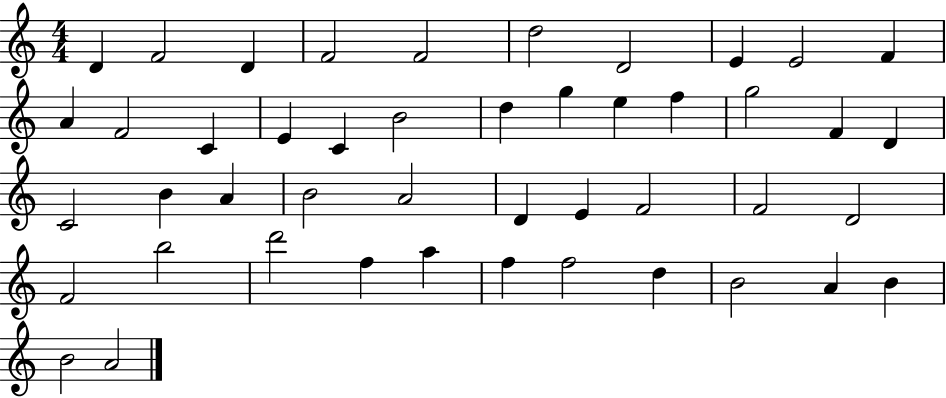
D4/q F4/h D4/q F4/h F4/h D5/h D4/h E4/q E4/h F4/q A4/q F4/h C4/q E4/q C4/q B4/h D5/q G5/q E5/q F5/q G5/h F4/q D4/q C4/h B4/q A4/q B4/h A4/h D4/q E4/q F4/h F4/h D4/h F4/h B5/h D6/h F5/q A5/q F5/q F5/h D5/q B4/h A4/q B4/q B4/h A4/h